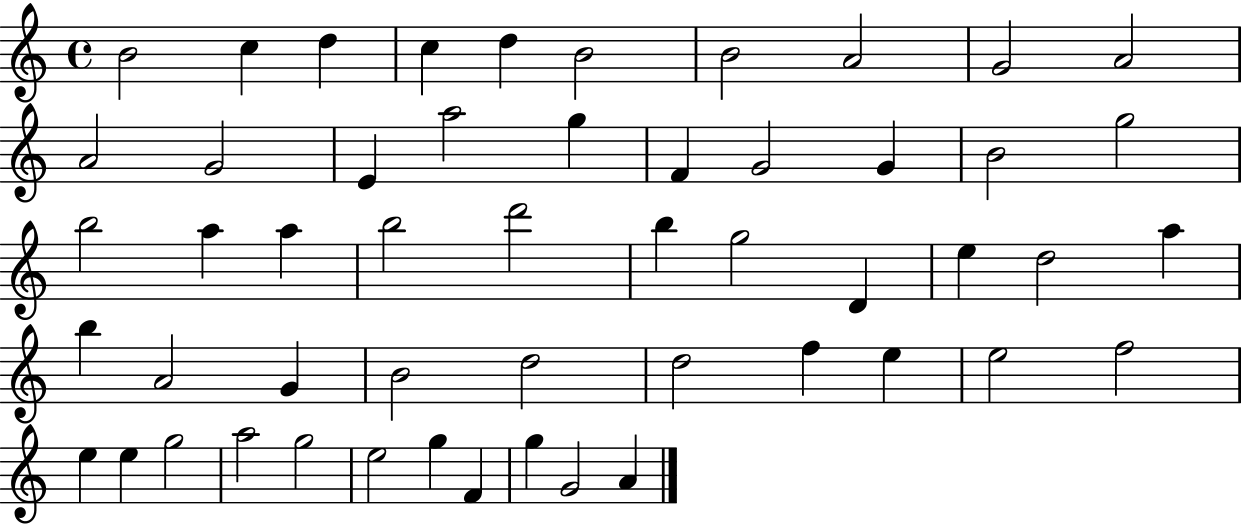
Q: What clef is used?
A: treble